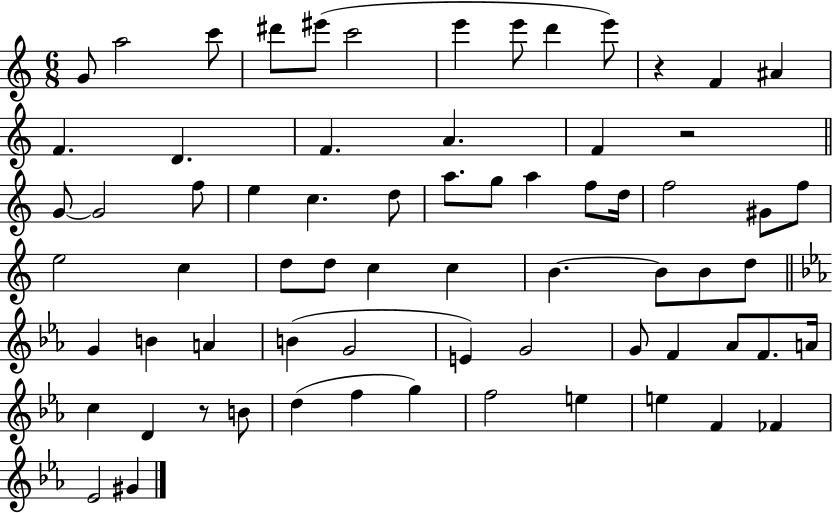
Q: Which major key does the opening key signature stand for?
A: C major